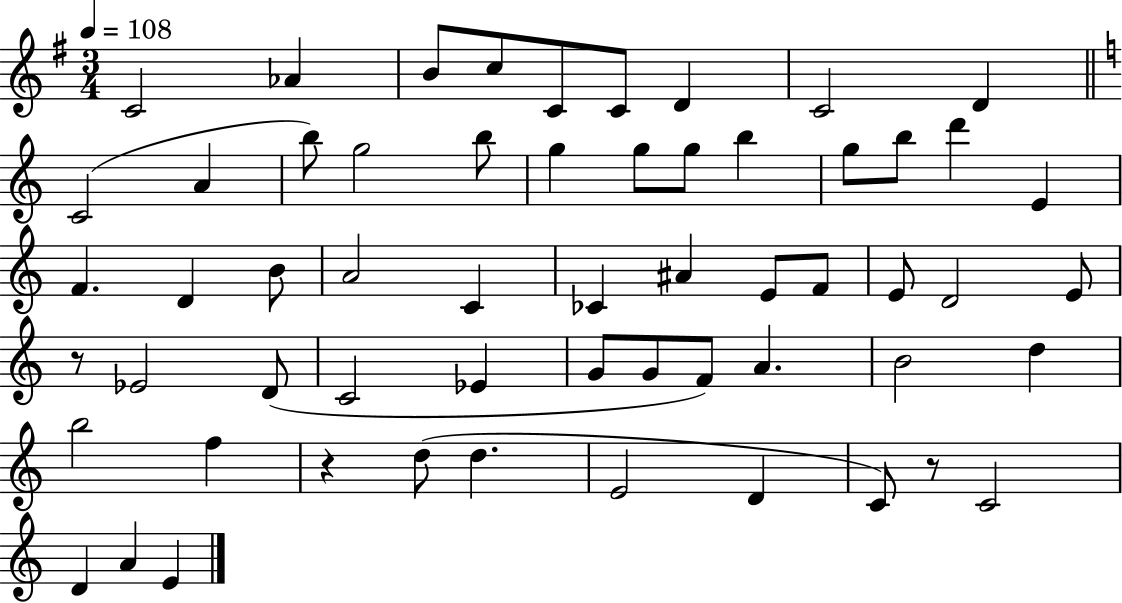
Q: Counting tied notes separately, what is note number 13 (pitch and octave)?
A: G5